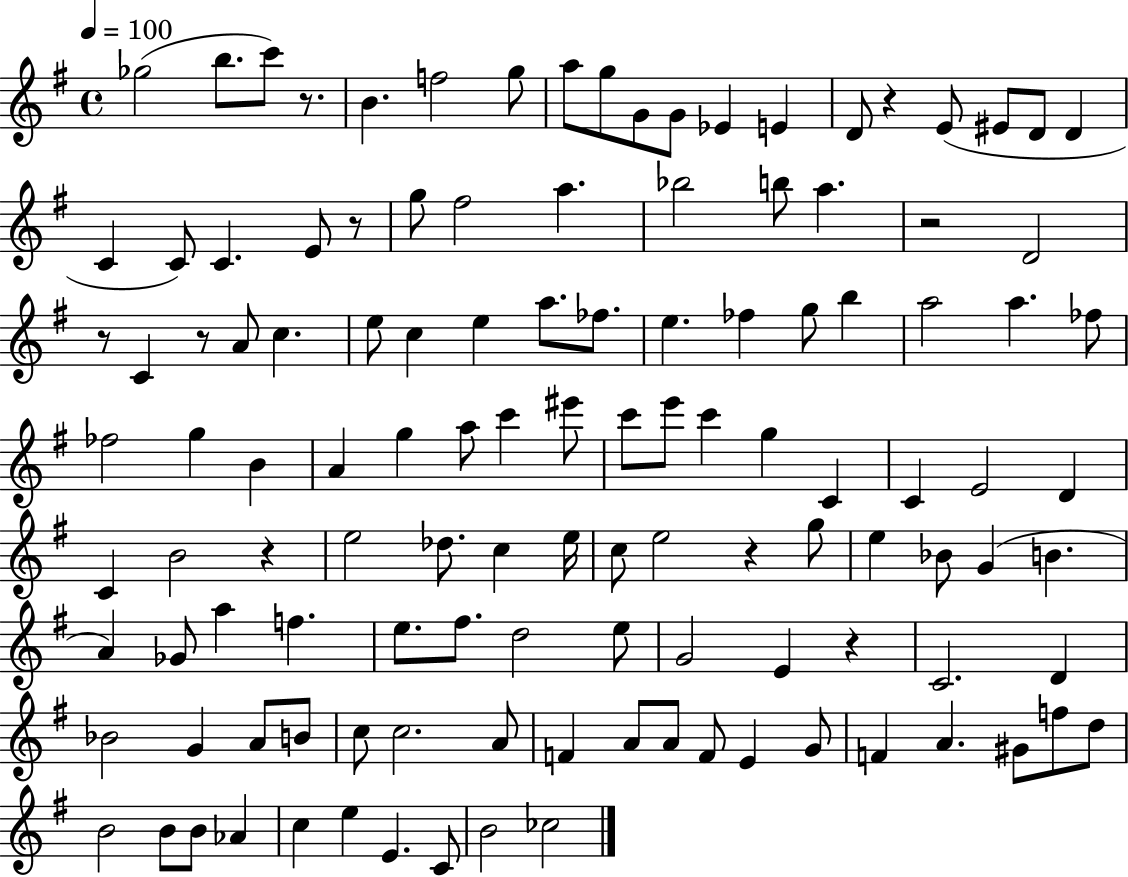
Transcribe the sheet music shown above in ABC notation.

X:1
T:
M:C
L:1/8
Q:1/4=100
K:G
(_g4 b3/2 c') z3/2 | B3 =f4 g | a g G G _E2 =E2 | D z2 (E ^E D D2 |
C2 C) C3 E z | g f4 a3 | _b4 =b a3 | z4 D4 |
z C2 z A c3 | e c2 e2 a3/2 _f3/2 | e3 _f2 g b2 | a4 a3 _f |
_f4 g2 B2 | A2 g2 a c'2 ^e' | c' e' c'2 g2 C2 | C2 E4 D2 |
C2 B4 z2 | e4 _d3/2 c2 e/2 | c e4 z2 g | e2 _B (G2 =B3 |
A2) _G a2 =f3 | e3/2 f3/2 d4 e | G4 E2 z2 | C6 D2 |
_B4 G2 A =B | c c6 A | =F2 A A =F E2 G | =F2 A3 ^G =f d |
B4 B B _A2 | c2 e2 E3 C | B4 _c4 |]